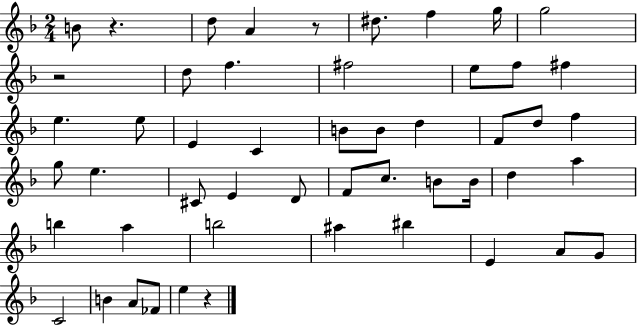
X:1
T:
M:2/4
L:1/8
K:F
=B z3 | d A2 z | ^d3/2 f2 g/2 | g4 |
z4 | d f3 | ^f4 | e f ^f2 |
e3 e | E2 C2 | =B =B d2 | F d f2 |
g e3 | ^C E2 D | F c3/2 =B =B/2 | d2 a2 |
=b2 a2 | =b4 | ^a2 ^b2 | E2 A G |
C4 | =B2 A _F | e2 z2 |]